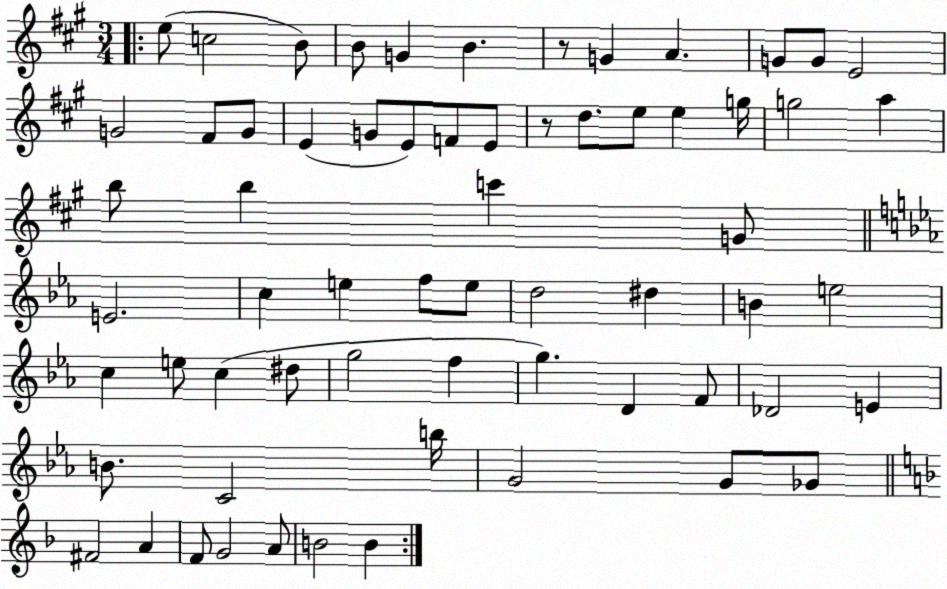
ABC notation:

X:1
T:
M:3/4
L:1/8
K:A
|: (e =c4 B) | B =G2 B3 | z =G2 A3 | =G =G E4 |
=G4 F =G | (E2 =G E) =F E | z d3/2 e e2 =g/2 | =g4 a2 |
b b2 =c'2 =G ||
K:Eb
=E6 | c2 =e2 f =e | d4 ^d2 | =B2 =e4 |
c2 =e (c2 ^d | g4 f2 | g3) D2 F | _D4 =E2 |
=B3/2 C4 =b/2 | G4 G _G ||
K:Dm
^F4 A2 | F G4 A | =B4 =B2 :|